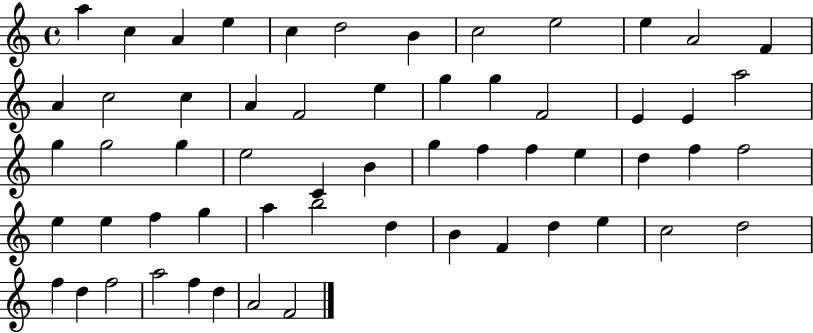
X:1
T:
M:C
L:1/8
K:C
a2 c2 A2 e2 | c2 d4 B2 | c4 e4 | e2 A4 F2 |
A2 c4 c2 | A2 F4 e2 | g2 g2 F4 | E2 E2 a4 |
g2 g4 g2 | e4 C2 B2 | g2 f2 f2 e2 | d2 f2 f4 |
e2 e2 f2 g2 | a2 b4 d2 | B2 F2 d2 e2 | c4 d4 |
f2 d2 f4 | a4 f2 d2 | A4 F4 |]